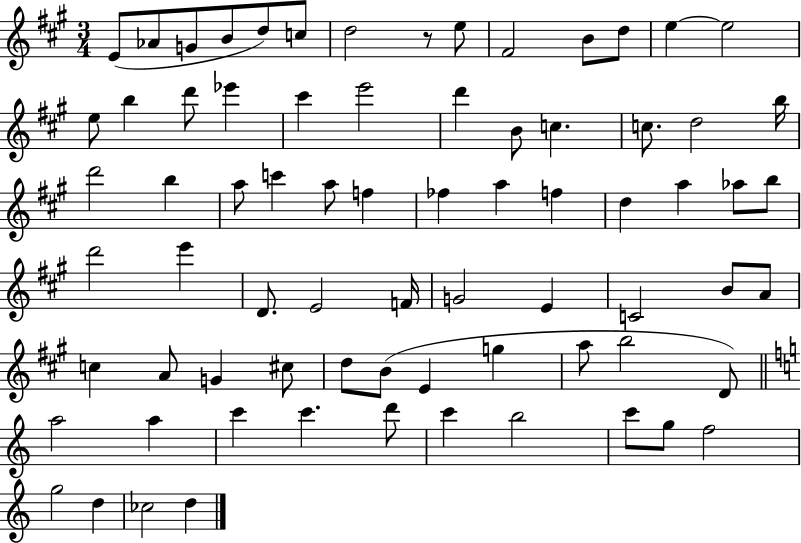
{
  \clef treble
  \numericTimeSignature
  \time 3/4
  \key a \major
  e'8( aes'8 g'8 b'8 d''8) c''8 | d''2 r8 e''8 | fis'2 b'8 d''8 | e''4~ e''2 | \break e''8 b''4 d'''8 ees'''4 | cis'''4 e'''2 | d'''4 b'8 c''4. | c''8. d''2 b''16 | \break d'''2 b''4 | a''8 c'''4 a''8 f''4 | fes''4 a''4 f''4 | d''4 a''4 aes''8 b''8 | \break d'''2 e'''4 | d'8. e'2 f'16 | g'2 e'4 | c'2 b'8 a'8 | \break c''4 a'8 g'4 cis''8 | d''8 b'8( e'4 g''4 | a''8 b''2 d'8) | \bar "||" \break \key c \major a''2 a''4 | c'''4 c'''4. d'''8 | c'''4 b''2 | c'''8 g''8 f''2 | \break g''2 d''4 | ces''2 d''4 | \bar "|."
}